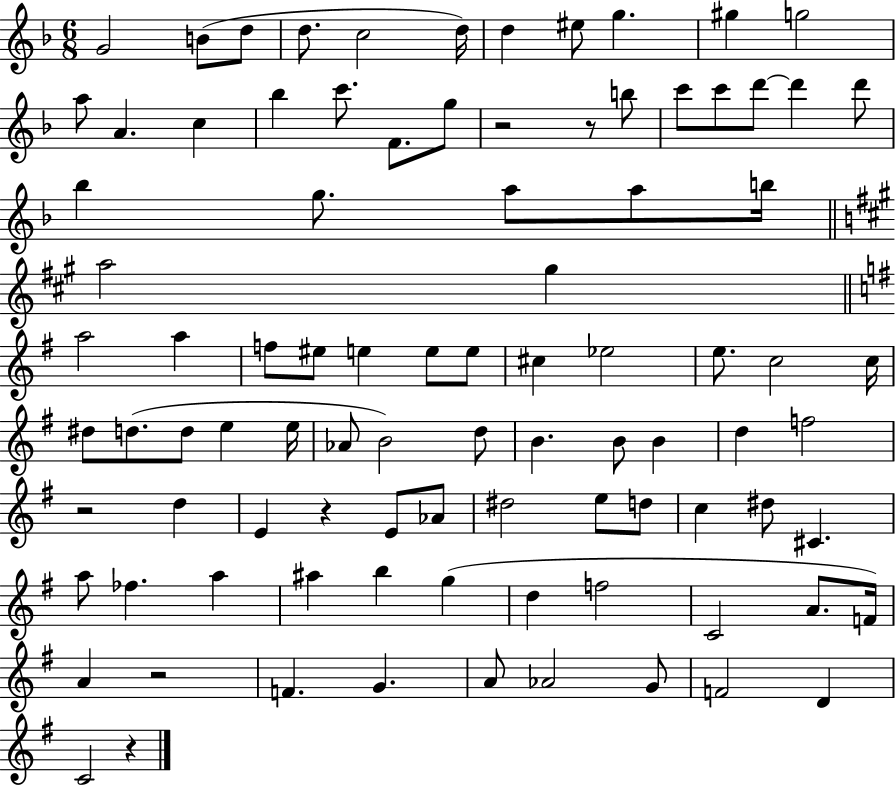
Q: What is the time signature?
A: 6/8